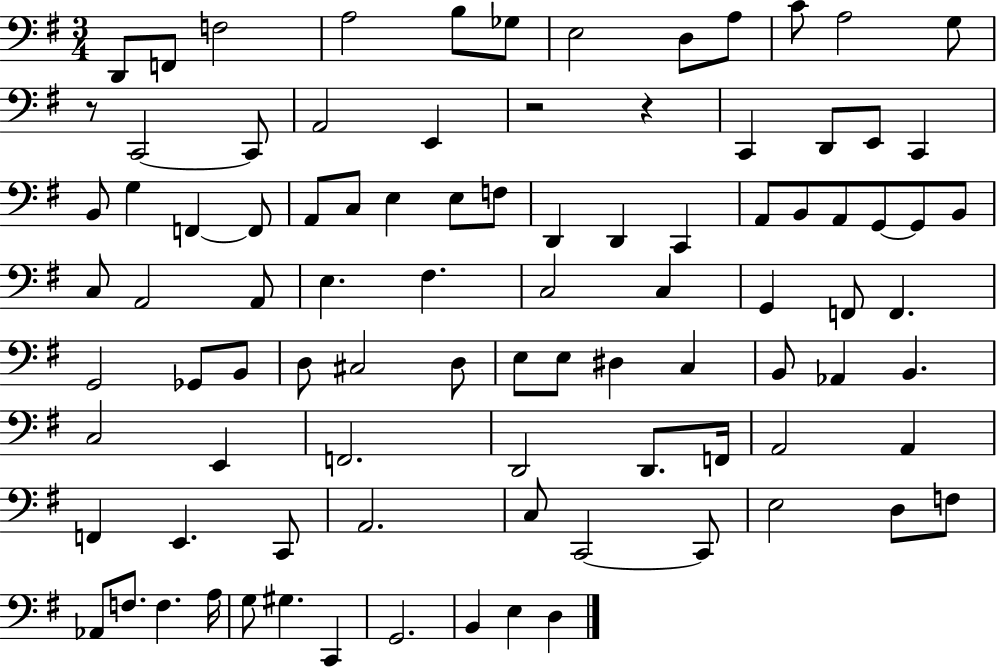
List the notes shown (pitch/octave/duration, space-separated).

D2/e F2/e F3/h A3/h B3/e Gb3/e E3/h D3/e A3/e C4/e A3/h G3/e R/e C2/h C2/e A2/h E2/q R/h R/q C2/q D2/e E2/e C2/q B2/e G3/q F2/q F2/e A2/e C3/e E3/q E3/e F3/e D2/q D2/q C2/q A2/e B2/e A2/e G2/e G2/e B2/e C3/e A2/h A2/e E3/q. F#3/q. C3/h C3/q G2/q F2/e F2/q. G2/h Gb2/e B2/e D3/e C#3/h D3/e E3/e E3/e D#3/q C3/q B2/e Ab2/q B2/q. C3/h E2/q F2/h. D2/h D2/e. F2/s A2/h A2/q F2/q E2/q. C2/e A2/h. C3/e C2/h C2/e E3/h D3/e F3/e Ab2/e F3/e. F3/q. A3/s G3/e G#3/q. C2/q G2/h. B2/q E3/q D3/q